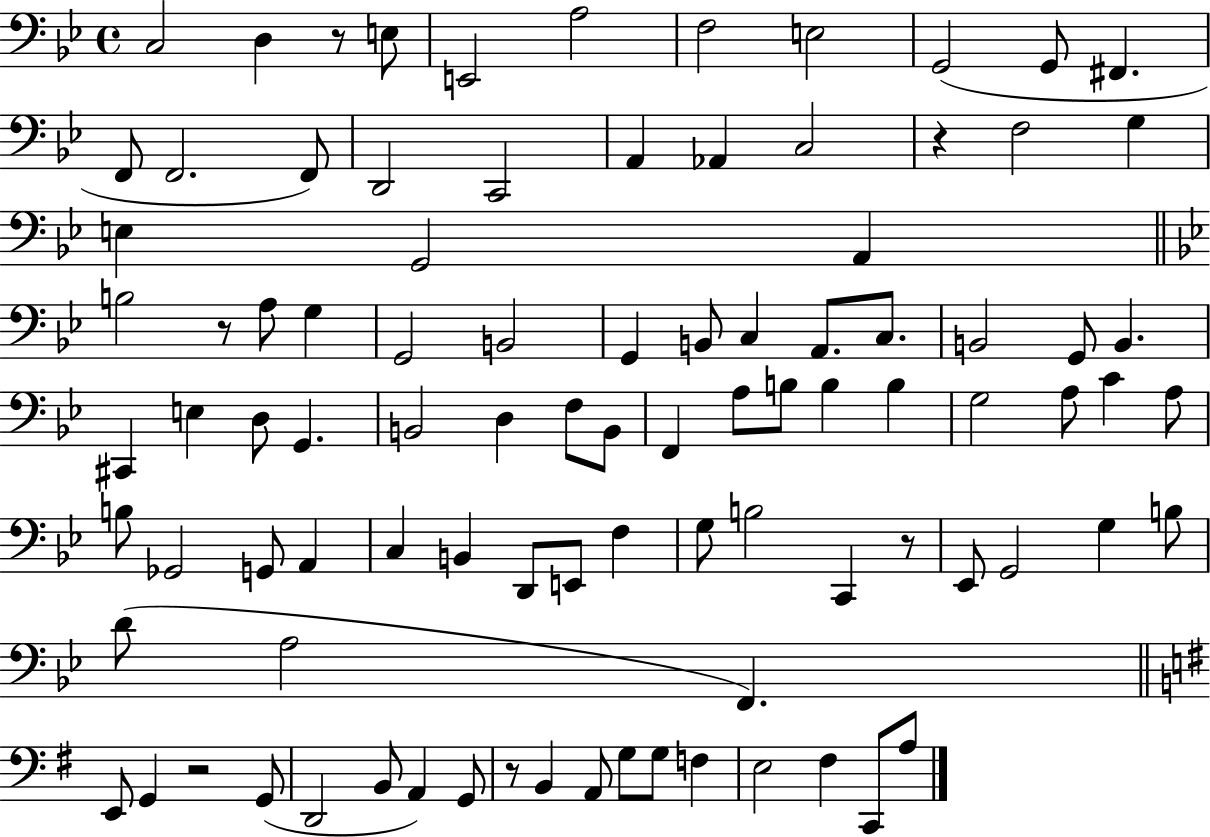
C3/h D3/q R/e E3/e E2/h A3/h F3/h E3/h G2/h G2/e F#2/q. F2/e F2/h. F2/e D2/h C2/h A2/q Ab2/q C3/h R/q F3/h G3/q E3/q G2/h A2/q B3/h R/e A3/e G3/q G2/h B2/h G2/q B2/e C3/q A2/e. C3/e. B2/h G2/e B2/q. C#2/q E3/q D3/e G2/q. B2/h D3/q F3/e B2/e F2/q A3/e B3/e B3/q B3/q G3/h A3/e C4/q A3/e B3/e Gb2/h G2/e A2/q C3/q B2/q D2/e E2/e F3/q G3/e B3/h C2/q R/e Eb2/e G2/h G3/q B3/e D4/e A3/h F2/q. E2/e G2/q R/h G2/e D2/h B2/e A2/q G2/e R/e B2/q A2/e G3/e G3/e F3/q E3/h F#3/q C2/e A3/e